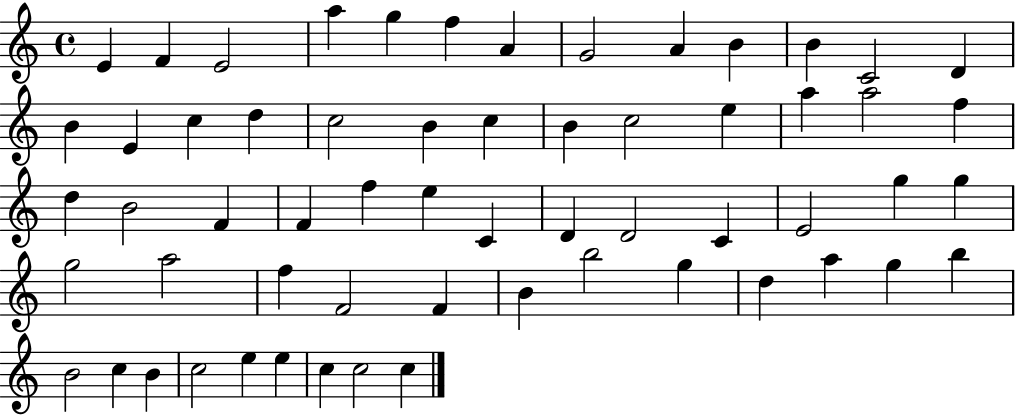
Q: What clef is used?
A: treble